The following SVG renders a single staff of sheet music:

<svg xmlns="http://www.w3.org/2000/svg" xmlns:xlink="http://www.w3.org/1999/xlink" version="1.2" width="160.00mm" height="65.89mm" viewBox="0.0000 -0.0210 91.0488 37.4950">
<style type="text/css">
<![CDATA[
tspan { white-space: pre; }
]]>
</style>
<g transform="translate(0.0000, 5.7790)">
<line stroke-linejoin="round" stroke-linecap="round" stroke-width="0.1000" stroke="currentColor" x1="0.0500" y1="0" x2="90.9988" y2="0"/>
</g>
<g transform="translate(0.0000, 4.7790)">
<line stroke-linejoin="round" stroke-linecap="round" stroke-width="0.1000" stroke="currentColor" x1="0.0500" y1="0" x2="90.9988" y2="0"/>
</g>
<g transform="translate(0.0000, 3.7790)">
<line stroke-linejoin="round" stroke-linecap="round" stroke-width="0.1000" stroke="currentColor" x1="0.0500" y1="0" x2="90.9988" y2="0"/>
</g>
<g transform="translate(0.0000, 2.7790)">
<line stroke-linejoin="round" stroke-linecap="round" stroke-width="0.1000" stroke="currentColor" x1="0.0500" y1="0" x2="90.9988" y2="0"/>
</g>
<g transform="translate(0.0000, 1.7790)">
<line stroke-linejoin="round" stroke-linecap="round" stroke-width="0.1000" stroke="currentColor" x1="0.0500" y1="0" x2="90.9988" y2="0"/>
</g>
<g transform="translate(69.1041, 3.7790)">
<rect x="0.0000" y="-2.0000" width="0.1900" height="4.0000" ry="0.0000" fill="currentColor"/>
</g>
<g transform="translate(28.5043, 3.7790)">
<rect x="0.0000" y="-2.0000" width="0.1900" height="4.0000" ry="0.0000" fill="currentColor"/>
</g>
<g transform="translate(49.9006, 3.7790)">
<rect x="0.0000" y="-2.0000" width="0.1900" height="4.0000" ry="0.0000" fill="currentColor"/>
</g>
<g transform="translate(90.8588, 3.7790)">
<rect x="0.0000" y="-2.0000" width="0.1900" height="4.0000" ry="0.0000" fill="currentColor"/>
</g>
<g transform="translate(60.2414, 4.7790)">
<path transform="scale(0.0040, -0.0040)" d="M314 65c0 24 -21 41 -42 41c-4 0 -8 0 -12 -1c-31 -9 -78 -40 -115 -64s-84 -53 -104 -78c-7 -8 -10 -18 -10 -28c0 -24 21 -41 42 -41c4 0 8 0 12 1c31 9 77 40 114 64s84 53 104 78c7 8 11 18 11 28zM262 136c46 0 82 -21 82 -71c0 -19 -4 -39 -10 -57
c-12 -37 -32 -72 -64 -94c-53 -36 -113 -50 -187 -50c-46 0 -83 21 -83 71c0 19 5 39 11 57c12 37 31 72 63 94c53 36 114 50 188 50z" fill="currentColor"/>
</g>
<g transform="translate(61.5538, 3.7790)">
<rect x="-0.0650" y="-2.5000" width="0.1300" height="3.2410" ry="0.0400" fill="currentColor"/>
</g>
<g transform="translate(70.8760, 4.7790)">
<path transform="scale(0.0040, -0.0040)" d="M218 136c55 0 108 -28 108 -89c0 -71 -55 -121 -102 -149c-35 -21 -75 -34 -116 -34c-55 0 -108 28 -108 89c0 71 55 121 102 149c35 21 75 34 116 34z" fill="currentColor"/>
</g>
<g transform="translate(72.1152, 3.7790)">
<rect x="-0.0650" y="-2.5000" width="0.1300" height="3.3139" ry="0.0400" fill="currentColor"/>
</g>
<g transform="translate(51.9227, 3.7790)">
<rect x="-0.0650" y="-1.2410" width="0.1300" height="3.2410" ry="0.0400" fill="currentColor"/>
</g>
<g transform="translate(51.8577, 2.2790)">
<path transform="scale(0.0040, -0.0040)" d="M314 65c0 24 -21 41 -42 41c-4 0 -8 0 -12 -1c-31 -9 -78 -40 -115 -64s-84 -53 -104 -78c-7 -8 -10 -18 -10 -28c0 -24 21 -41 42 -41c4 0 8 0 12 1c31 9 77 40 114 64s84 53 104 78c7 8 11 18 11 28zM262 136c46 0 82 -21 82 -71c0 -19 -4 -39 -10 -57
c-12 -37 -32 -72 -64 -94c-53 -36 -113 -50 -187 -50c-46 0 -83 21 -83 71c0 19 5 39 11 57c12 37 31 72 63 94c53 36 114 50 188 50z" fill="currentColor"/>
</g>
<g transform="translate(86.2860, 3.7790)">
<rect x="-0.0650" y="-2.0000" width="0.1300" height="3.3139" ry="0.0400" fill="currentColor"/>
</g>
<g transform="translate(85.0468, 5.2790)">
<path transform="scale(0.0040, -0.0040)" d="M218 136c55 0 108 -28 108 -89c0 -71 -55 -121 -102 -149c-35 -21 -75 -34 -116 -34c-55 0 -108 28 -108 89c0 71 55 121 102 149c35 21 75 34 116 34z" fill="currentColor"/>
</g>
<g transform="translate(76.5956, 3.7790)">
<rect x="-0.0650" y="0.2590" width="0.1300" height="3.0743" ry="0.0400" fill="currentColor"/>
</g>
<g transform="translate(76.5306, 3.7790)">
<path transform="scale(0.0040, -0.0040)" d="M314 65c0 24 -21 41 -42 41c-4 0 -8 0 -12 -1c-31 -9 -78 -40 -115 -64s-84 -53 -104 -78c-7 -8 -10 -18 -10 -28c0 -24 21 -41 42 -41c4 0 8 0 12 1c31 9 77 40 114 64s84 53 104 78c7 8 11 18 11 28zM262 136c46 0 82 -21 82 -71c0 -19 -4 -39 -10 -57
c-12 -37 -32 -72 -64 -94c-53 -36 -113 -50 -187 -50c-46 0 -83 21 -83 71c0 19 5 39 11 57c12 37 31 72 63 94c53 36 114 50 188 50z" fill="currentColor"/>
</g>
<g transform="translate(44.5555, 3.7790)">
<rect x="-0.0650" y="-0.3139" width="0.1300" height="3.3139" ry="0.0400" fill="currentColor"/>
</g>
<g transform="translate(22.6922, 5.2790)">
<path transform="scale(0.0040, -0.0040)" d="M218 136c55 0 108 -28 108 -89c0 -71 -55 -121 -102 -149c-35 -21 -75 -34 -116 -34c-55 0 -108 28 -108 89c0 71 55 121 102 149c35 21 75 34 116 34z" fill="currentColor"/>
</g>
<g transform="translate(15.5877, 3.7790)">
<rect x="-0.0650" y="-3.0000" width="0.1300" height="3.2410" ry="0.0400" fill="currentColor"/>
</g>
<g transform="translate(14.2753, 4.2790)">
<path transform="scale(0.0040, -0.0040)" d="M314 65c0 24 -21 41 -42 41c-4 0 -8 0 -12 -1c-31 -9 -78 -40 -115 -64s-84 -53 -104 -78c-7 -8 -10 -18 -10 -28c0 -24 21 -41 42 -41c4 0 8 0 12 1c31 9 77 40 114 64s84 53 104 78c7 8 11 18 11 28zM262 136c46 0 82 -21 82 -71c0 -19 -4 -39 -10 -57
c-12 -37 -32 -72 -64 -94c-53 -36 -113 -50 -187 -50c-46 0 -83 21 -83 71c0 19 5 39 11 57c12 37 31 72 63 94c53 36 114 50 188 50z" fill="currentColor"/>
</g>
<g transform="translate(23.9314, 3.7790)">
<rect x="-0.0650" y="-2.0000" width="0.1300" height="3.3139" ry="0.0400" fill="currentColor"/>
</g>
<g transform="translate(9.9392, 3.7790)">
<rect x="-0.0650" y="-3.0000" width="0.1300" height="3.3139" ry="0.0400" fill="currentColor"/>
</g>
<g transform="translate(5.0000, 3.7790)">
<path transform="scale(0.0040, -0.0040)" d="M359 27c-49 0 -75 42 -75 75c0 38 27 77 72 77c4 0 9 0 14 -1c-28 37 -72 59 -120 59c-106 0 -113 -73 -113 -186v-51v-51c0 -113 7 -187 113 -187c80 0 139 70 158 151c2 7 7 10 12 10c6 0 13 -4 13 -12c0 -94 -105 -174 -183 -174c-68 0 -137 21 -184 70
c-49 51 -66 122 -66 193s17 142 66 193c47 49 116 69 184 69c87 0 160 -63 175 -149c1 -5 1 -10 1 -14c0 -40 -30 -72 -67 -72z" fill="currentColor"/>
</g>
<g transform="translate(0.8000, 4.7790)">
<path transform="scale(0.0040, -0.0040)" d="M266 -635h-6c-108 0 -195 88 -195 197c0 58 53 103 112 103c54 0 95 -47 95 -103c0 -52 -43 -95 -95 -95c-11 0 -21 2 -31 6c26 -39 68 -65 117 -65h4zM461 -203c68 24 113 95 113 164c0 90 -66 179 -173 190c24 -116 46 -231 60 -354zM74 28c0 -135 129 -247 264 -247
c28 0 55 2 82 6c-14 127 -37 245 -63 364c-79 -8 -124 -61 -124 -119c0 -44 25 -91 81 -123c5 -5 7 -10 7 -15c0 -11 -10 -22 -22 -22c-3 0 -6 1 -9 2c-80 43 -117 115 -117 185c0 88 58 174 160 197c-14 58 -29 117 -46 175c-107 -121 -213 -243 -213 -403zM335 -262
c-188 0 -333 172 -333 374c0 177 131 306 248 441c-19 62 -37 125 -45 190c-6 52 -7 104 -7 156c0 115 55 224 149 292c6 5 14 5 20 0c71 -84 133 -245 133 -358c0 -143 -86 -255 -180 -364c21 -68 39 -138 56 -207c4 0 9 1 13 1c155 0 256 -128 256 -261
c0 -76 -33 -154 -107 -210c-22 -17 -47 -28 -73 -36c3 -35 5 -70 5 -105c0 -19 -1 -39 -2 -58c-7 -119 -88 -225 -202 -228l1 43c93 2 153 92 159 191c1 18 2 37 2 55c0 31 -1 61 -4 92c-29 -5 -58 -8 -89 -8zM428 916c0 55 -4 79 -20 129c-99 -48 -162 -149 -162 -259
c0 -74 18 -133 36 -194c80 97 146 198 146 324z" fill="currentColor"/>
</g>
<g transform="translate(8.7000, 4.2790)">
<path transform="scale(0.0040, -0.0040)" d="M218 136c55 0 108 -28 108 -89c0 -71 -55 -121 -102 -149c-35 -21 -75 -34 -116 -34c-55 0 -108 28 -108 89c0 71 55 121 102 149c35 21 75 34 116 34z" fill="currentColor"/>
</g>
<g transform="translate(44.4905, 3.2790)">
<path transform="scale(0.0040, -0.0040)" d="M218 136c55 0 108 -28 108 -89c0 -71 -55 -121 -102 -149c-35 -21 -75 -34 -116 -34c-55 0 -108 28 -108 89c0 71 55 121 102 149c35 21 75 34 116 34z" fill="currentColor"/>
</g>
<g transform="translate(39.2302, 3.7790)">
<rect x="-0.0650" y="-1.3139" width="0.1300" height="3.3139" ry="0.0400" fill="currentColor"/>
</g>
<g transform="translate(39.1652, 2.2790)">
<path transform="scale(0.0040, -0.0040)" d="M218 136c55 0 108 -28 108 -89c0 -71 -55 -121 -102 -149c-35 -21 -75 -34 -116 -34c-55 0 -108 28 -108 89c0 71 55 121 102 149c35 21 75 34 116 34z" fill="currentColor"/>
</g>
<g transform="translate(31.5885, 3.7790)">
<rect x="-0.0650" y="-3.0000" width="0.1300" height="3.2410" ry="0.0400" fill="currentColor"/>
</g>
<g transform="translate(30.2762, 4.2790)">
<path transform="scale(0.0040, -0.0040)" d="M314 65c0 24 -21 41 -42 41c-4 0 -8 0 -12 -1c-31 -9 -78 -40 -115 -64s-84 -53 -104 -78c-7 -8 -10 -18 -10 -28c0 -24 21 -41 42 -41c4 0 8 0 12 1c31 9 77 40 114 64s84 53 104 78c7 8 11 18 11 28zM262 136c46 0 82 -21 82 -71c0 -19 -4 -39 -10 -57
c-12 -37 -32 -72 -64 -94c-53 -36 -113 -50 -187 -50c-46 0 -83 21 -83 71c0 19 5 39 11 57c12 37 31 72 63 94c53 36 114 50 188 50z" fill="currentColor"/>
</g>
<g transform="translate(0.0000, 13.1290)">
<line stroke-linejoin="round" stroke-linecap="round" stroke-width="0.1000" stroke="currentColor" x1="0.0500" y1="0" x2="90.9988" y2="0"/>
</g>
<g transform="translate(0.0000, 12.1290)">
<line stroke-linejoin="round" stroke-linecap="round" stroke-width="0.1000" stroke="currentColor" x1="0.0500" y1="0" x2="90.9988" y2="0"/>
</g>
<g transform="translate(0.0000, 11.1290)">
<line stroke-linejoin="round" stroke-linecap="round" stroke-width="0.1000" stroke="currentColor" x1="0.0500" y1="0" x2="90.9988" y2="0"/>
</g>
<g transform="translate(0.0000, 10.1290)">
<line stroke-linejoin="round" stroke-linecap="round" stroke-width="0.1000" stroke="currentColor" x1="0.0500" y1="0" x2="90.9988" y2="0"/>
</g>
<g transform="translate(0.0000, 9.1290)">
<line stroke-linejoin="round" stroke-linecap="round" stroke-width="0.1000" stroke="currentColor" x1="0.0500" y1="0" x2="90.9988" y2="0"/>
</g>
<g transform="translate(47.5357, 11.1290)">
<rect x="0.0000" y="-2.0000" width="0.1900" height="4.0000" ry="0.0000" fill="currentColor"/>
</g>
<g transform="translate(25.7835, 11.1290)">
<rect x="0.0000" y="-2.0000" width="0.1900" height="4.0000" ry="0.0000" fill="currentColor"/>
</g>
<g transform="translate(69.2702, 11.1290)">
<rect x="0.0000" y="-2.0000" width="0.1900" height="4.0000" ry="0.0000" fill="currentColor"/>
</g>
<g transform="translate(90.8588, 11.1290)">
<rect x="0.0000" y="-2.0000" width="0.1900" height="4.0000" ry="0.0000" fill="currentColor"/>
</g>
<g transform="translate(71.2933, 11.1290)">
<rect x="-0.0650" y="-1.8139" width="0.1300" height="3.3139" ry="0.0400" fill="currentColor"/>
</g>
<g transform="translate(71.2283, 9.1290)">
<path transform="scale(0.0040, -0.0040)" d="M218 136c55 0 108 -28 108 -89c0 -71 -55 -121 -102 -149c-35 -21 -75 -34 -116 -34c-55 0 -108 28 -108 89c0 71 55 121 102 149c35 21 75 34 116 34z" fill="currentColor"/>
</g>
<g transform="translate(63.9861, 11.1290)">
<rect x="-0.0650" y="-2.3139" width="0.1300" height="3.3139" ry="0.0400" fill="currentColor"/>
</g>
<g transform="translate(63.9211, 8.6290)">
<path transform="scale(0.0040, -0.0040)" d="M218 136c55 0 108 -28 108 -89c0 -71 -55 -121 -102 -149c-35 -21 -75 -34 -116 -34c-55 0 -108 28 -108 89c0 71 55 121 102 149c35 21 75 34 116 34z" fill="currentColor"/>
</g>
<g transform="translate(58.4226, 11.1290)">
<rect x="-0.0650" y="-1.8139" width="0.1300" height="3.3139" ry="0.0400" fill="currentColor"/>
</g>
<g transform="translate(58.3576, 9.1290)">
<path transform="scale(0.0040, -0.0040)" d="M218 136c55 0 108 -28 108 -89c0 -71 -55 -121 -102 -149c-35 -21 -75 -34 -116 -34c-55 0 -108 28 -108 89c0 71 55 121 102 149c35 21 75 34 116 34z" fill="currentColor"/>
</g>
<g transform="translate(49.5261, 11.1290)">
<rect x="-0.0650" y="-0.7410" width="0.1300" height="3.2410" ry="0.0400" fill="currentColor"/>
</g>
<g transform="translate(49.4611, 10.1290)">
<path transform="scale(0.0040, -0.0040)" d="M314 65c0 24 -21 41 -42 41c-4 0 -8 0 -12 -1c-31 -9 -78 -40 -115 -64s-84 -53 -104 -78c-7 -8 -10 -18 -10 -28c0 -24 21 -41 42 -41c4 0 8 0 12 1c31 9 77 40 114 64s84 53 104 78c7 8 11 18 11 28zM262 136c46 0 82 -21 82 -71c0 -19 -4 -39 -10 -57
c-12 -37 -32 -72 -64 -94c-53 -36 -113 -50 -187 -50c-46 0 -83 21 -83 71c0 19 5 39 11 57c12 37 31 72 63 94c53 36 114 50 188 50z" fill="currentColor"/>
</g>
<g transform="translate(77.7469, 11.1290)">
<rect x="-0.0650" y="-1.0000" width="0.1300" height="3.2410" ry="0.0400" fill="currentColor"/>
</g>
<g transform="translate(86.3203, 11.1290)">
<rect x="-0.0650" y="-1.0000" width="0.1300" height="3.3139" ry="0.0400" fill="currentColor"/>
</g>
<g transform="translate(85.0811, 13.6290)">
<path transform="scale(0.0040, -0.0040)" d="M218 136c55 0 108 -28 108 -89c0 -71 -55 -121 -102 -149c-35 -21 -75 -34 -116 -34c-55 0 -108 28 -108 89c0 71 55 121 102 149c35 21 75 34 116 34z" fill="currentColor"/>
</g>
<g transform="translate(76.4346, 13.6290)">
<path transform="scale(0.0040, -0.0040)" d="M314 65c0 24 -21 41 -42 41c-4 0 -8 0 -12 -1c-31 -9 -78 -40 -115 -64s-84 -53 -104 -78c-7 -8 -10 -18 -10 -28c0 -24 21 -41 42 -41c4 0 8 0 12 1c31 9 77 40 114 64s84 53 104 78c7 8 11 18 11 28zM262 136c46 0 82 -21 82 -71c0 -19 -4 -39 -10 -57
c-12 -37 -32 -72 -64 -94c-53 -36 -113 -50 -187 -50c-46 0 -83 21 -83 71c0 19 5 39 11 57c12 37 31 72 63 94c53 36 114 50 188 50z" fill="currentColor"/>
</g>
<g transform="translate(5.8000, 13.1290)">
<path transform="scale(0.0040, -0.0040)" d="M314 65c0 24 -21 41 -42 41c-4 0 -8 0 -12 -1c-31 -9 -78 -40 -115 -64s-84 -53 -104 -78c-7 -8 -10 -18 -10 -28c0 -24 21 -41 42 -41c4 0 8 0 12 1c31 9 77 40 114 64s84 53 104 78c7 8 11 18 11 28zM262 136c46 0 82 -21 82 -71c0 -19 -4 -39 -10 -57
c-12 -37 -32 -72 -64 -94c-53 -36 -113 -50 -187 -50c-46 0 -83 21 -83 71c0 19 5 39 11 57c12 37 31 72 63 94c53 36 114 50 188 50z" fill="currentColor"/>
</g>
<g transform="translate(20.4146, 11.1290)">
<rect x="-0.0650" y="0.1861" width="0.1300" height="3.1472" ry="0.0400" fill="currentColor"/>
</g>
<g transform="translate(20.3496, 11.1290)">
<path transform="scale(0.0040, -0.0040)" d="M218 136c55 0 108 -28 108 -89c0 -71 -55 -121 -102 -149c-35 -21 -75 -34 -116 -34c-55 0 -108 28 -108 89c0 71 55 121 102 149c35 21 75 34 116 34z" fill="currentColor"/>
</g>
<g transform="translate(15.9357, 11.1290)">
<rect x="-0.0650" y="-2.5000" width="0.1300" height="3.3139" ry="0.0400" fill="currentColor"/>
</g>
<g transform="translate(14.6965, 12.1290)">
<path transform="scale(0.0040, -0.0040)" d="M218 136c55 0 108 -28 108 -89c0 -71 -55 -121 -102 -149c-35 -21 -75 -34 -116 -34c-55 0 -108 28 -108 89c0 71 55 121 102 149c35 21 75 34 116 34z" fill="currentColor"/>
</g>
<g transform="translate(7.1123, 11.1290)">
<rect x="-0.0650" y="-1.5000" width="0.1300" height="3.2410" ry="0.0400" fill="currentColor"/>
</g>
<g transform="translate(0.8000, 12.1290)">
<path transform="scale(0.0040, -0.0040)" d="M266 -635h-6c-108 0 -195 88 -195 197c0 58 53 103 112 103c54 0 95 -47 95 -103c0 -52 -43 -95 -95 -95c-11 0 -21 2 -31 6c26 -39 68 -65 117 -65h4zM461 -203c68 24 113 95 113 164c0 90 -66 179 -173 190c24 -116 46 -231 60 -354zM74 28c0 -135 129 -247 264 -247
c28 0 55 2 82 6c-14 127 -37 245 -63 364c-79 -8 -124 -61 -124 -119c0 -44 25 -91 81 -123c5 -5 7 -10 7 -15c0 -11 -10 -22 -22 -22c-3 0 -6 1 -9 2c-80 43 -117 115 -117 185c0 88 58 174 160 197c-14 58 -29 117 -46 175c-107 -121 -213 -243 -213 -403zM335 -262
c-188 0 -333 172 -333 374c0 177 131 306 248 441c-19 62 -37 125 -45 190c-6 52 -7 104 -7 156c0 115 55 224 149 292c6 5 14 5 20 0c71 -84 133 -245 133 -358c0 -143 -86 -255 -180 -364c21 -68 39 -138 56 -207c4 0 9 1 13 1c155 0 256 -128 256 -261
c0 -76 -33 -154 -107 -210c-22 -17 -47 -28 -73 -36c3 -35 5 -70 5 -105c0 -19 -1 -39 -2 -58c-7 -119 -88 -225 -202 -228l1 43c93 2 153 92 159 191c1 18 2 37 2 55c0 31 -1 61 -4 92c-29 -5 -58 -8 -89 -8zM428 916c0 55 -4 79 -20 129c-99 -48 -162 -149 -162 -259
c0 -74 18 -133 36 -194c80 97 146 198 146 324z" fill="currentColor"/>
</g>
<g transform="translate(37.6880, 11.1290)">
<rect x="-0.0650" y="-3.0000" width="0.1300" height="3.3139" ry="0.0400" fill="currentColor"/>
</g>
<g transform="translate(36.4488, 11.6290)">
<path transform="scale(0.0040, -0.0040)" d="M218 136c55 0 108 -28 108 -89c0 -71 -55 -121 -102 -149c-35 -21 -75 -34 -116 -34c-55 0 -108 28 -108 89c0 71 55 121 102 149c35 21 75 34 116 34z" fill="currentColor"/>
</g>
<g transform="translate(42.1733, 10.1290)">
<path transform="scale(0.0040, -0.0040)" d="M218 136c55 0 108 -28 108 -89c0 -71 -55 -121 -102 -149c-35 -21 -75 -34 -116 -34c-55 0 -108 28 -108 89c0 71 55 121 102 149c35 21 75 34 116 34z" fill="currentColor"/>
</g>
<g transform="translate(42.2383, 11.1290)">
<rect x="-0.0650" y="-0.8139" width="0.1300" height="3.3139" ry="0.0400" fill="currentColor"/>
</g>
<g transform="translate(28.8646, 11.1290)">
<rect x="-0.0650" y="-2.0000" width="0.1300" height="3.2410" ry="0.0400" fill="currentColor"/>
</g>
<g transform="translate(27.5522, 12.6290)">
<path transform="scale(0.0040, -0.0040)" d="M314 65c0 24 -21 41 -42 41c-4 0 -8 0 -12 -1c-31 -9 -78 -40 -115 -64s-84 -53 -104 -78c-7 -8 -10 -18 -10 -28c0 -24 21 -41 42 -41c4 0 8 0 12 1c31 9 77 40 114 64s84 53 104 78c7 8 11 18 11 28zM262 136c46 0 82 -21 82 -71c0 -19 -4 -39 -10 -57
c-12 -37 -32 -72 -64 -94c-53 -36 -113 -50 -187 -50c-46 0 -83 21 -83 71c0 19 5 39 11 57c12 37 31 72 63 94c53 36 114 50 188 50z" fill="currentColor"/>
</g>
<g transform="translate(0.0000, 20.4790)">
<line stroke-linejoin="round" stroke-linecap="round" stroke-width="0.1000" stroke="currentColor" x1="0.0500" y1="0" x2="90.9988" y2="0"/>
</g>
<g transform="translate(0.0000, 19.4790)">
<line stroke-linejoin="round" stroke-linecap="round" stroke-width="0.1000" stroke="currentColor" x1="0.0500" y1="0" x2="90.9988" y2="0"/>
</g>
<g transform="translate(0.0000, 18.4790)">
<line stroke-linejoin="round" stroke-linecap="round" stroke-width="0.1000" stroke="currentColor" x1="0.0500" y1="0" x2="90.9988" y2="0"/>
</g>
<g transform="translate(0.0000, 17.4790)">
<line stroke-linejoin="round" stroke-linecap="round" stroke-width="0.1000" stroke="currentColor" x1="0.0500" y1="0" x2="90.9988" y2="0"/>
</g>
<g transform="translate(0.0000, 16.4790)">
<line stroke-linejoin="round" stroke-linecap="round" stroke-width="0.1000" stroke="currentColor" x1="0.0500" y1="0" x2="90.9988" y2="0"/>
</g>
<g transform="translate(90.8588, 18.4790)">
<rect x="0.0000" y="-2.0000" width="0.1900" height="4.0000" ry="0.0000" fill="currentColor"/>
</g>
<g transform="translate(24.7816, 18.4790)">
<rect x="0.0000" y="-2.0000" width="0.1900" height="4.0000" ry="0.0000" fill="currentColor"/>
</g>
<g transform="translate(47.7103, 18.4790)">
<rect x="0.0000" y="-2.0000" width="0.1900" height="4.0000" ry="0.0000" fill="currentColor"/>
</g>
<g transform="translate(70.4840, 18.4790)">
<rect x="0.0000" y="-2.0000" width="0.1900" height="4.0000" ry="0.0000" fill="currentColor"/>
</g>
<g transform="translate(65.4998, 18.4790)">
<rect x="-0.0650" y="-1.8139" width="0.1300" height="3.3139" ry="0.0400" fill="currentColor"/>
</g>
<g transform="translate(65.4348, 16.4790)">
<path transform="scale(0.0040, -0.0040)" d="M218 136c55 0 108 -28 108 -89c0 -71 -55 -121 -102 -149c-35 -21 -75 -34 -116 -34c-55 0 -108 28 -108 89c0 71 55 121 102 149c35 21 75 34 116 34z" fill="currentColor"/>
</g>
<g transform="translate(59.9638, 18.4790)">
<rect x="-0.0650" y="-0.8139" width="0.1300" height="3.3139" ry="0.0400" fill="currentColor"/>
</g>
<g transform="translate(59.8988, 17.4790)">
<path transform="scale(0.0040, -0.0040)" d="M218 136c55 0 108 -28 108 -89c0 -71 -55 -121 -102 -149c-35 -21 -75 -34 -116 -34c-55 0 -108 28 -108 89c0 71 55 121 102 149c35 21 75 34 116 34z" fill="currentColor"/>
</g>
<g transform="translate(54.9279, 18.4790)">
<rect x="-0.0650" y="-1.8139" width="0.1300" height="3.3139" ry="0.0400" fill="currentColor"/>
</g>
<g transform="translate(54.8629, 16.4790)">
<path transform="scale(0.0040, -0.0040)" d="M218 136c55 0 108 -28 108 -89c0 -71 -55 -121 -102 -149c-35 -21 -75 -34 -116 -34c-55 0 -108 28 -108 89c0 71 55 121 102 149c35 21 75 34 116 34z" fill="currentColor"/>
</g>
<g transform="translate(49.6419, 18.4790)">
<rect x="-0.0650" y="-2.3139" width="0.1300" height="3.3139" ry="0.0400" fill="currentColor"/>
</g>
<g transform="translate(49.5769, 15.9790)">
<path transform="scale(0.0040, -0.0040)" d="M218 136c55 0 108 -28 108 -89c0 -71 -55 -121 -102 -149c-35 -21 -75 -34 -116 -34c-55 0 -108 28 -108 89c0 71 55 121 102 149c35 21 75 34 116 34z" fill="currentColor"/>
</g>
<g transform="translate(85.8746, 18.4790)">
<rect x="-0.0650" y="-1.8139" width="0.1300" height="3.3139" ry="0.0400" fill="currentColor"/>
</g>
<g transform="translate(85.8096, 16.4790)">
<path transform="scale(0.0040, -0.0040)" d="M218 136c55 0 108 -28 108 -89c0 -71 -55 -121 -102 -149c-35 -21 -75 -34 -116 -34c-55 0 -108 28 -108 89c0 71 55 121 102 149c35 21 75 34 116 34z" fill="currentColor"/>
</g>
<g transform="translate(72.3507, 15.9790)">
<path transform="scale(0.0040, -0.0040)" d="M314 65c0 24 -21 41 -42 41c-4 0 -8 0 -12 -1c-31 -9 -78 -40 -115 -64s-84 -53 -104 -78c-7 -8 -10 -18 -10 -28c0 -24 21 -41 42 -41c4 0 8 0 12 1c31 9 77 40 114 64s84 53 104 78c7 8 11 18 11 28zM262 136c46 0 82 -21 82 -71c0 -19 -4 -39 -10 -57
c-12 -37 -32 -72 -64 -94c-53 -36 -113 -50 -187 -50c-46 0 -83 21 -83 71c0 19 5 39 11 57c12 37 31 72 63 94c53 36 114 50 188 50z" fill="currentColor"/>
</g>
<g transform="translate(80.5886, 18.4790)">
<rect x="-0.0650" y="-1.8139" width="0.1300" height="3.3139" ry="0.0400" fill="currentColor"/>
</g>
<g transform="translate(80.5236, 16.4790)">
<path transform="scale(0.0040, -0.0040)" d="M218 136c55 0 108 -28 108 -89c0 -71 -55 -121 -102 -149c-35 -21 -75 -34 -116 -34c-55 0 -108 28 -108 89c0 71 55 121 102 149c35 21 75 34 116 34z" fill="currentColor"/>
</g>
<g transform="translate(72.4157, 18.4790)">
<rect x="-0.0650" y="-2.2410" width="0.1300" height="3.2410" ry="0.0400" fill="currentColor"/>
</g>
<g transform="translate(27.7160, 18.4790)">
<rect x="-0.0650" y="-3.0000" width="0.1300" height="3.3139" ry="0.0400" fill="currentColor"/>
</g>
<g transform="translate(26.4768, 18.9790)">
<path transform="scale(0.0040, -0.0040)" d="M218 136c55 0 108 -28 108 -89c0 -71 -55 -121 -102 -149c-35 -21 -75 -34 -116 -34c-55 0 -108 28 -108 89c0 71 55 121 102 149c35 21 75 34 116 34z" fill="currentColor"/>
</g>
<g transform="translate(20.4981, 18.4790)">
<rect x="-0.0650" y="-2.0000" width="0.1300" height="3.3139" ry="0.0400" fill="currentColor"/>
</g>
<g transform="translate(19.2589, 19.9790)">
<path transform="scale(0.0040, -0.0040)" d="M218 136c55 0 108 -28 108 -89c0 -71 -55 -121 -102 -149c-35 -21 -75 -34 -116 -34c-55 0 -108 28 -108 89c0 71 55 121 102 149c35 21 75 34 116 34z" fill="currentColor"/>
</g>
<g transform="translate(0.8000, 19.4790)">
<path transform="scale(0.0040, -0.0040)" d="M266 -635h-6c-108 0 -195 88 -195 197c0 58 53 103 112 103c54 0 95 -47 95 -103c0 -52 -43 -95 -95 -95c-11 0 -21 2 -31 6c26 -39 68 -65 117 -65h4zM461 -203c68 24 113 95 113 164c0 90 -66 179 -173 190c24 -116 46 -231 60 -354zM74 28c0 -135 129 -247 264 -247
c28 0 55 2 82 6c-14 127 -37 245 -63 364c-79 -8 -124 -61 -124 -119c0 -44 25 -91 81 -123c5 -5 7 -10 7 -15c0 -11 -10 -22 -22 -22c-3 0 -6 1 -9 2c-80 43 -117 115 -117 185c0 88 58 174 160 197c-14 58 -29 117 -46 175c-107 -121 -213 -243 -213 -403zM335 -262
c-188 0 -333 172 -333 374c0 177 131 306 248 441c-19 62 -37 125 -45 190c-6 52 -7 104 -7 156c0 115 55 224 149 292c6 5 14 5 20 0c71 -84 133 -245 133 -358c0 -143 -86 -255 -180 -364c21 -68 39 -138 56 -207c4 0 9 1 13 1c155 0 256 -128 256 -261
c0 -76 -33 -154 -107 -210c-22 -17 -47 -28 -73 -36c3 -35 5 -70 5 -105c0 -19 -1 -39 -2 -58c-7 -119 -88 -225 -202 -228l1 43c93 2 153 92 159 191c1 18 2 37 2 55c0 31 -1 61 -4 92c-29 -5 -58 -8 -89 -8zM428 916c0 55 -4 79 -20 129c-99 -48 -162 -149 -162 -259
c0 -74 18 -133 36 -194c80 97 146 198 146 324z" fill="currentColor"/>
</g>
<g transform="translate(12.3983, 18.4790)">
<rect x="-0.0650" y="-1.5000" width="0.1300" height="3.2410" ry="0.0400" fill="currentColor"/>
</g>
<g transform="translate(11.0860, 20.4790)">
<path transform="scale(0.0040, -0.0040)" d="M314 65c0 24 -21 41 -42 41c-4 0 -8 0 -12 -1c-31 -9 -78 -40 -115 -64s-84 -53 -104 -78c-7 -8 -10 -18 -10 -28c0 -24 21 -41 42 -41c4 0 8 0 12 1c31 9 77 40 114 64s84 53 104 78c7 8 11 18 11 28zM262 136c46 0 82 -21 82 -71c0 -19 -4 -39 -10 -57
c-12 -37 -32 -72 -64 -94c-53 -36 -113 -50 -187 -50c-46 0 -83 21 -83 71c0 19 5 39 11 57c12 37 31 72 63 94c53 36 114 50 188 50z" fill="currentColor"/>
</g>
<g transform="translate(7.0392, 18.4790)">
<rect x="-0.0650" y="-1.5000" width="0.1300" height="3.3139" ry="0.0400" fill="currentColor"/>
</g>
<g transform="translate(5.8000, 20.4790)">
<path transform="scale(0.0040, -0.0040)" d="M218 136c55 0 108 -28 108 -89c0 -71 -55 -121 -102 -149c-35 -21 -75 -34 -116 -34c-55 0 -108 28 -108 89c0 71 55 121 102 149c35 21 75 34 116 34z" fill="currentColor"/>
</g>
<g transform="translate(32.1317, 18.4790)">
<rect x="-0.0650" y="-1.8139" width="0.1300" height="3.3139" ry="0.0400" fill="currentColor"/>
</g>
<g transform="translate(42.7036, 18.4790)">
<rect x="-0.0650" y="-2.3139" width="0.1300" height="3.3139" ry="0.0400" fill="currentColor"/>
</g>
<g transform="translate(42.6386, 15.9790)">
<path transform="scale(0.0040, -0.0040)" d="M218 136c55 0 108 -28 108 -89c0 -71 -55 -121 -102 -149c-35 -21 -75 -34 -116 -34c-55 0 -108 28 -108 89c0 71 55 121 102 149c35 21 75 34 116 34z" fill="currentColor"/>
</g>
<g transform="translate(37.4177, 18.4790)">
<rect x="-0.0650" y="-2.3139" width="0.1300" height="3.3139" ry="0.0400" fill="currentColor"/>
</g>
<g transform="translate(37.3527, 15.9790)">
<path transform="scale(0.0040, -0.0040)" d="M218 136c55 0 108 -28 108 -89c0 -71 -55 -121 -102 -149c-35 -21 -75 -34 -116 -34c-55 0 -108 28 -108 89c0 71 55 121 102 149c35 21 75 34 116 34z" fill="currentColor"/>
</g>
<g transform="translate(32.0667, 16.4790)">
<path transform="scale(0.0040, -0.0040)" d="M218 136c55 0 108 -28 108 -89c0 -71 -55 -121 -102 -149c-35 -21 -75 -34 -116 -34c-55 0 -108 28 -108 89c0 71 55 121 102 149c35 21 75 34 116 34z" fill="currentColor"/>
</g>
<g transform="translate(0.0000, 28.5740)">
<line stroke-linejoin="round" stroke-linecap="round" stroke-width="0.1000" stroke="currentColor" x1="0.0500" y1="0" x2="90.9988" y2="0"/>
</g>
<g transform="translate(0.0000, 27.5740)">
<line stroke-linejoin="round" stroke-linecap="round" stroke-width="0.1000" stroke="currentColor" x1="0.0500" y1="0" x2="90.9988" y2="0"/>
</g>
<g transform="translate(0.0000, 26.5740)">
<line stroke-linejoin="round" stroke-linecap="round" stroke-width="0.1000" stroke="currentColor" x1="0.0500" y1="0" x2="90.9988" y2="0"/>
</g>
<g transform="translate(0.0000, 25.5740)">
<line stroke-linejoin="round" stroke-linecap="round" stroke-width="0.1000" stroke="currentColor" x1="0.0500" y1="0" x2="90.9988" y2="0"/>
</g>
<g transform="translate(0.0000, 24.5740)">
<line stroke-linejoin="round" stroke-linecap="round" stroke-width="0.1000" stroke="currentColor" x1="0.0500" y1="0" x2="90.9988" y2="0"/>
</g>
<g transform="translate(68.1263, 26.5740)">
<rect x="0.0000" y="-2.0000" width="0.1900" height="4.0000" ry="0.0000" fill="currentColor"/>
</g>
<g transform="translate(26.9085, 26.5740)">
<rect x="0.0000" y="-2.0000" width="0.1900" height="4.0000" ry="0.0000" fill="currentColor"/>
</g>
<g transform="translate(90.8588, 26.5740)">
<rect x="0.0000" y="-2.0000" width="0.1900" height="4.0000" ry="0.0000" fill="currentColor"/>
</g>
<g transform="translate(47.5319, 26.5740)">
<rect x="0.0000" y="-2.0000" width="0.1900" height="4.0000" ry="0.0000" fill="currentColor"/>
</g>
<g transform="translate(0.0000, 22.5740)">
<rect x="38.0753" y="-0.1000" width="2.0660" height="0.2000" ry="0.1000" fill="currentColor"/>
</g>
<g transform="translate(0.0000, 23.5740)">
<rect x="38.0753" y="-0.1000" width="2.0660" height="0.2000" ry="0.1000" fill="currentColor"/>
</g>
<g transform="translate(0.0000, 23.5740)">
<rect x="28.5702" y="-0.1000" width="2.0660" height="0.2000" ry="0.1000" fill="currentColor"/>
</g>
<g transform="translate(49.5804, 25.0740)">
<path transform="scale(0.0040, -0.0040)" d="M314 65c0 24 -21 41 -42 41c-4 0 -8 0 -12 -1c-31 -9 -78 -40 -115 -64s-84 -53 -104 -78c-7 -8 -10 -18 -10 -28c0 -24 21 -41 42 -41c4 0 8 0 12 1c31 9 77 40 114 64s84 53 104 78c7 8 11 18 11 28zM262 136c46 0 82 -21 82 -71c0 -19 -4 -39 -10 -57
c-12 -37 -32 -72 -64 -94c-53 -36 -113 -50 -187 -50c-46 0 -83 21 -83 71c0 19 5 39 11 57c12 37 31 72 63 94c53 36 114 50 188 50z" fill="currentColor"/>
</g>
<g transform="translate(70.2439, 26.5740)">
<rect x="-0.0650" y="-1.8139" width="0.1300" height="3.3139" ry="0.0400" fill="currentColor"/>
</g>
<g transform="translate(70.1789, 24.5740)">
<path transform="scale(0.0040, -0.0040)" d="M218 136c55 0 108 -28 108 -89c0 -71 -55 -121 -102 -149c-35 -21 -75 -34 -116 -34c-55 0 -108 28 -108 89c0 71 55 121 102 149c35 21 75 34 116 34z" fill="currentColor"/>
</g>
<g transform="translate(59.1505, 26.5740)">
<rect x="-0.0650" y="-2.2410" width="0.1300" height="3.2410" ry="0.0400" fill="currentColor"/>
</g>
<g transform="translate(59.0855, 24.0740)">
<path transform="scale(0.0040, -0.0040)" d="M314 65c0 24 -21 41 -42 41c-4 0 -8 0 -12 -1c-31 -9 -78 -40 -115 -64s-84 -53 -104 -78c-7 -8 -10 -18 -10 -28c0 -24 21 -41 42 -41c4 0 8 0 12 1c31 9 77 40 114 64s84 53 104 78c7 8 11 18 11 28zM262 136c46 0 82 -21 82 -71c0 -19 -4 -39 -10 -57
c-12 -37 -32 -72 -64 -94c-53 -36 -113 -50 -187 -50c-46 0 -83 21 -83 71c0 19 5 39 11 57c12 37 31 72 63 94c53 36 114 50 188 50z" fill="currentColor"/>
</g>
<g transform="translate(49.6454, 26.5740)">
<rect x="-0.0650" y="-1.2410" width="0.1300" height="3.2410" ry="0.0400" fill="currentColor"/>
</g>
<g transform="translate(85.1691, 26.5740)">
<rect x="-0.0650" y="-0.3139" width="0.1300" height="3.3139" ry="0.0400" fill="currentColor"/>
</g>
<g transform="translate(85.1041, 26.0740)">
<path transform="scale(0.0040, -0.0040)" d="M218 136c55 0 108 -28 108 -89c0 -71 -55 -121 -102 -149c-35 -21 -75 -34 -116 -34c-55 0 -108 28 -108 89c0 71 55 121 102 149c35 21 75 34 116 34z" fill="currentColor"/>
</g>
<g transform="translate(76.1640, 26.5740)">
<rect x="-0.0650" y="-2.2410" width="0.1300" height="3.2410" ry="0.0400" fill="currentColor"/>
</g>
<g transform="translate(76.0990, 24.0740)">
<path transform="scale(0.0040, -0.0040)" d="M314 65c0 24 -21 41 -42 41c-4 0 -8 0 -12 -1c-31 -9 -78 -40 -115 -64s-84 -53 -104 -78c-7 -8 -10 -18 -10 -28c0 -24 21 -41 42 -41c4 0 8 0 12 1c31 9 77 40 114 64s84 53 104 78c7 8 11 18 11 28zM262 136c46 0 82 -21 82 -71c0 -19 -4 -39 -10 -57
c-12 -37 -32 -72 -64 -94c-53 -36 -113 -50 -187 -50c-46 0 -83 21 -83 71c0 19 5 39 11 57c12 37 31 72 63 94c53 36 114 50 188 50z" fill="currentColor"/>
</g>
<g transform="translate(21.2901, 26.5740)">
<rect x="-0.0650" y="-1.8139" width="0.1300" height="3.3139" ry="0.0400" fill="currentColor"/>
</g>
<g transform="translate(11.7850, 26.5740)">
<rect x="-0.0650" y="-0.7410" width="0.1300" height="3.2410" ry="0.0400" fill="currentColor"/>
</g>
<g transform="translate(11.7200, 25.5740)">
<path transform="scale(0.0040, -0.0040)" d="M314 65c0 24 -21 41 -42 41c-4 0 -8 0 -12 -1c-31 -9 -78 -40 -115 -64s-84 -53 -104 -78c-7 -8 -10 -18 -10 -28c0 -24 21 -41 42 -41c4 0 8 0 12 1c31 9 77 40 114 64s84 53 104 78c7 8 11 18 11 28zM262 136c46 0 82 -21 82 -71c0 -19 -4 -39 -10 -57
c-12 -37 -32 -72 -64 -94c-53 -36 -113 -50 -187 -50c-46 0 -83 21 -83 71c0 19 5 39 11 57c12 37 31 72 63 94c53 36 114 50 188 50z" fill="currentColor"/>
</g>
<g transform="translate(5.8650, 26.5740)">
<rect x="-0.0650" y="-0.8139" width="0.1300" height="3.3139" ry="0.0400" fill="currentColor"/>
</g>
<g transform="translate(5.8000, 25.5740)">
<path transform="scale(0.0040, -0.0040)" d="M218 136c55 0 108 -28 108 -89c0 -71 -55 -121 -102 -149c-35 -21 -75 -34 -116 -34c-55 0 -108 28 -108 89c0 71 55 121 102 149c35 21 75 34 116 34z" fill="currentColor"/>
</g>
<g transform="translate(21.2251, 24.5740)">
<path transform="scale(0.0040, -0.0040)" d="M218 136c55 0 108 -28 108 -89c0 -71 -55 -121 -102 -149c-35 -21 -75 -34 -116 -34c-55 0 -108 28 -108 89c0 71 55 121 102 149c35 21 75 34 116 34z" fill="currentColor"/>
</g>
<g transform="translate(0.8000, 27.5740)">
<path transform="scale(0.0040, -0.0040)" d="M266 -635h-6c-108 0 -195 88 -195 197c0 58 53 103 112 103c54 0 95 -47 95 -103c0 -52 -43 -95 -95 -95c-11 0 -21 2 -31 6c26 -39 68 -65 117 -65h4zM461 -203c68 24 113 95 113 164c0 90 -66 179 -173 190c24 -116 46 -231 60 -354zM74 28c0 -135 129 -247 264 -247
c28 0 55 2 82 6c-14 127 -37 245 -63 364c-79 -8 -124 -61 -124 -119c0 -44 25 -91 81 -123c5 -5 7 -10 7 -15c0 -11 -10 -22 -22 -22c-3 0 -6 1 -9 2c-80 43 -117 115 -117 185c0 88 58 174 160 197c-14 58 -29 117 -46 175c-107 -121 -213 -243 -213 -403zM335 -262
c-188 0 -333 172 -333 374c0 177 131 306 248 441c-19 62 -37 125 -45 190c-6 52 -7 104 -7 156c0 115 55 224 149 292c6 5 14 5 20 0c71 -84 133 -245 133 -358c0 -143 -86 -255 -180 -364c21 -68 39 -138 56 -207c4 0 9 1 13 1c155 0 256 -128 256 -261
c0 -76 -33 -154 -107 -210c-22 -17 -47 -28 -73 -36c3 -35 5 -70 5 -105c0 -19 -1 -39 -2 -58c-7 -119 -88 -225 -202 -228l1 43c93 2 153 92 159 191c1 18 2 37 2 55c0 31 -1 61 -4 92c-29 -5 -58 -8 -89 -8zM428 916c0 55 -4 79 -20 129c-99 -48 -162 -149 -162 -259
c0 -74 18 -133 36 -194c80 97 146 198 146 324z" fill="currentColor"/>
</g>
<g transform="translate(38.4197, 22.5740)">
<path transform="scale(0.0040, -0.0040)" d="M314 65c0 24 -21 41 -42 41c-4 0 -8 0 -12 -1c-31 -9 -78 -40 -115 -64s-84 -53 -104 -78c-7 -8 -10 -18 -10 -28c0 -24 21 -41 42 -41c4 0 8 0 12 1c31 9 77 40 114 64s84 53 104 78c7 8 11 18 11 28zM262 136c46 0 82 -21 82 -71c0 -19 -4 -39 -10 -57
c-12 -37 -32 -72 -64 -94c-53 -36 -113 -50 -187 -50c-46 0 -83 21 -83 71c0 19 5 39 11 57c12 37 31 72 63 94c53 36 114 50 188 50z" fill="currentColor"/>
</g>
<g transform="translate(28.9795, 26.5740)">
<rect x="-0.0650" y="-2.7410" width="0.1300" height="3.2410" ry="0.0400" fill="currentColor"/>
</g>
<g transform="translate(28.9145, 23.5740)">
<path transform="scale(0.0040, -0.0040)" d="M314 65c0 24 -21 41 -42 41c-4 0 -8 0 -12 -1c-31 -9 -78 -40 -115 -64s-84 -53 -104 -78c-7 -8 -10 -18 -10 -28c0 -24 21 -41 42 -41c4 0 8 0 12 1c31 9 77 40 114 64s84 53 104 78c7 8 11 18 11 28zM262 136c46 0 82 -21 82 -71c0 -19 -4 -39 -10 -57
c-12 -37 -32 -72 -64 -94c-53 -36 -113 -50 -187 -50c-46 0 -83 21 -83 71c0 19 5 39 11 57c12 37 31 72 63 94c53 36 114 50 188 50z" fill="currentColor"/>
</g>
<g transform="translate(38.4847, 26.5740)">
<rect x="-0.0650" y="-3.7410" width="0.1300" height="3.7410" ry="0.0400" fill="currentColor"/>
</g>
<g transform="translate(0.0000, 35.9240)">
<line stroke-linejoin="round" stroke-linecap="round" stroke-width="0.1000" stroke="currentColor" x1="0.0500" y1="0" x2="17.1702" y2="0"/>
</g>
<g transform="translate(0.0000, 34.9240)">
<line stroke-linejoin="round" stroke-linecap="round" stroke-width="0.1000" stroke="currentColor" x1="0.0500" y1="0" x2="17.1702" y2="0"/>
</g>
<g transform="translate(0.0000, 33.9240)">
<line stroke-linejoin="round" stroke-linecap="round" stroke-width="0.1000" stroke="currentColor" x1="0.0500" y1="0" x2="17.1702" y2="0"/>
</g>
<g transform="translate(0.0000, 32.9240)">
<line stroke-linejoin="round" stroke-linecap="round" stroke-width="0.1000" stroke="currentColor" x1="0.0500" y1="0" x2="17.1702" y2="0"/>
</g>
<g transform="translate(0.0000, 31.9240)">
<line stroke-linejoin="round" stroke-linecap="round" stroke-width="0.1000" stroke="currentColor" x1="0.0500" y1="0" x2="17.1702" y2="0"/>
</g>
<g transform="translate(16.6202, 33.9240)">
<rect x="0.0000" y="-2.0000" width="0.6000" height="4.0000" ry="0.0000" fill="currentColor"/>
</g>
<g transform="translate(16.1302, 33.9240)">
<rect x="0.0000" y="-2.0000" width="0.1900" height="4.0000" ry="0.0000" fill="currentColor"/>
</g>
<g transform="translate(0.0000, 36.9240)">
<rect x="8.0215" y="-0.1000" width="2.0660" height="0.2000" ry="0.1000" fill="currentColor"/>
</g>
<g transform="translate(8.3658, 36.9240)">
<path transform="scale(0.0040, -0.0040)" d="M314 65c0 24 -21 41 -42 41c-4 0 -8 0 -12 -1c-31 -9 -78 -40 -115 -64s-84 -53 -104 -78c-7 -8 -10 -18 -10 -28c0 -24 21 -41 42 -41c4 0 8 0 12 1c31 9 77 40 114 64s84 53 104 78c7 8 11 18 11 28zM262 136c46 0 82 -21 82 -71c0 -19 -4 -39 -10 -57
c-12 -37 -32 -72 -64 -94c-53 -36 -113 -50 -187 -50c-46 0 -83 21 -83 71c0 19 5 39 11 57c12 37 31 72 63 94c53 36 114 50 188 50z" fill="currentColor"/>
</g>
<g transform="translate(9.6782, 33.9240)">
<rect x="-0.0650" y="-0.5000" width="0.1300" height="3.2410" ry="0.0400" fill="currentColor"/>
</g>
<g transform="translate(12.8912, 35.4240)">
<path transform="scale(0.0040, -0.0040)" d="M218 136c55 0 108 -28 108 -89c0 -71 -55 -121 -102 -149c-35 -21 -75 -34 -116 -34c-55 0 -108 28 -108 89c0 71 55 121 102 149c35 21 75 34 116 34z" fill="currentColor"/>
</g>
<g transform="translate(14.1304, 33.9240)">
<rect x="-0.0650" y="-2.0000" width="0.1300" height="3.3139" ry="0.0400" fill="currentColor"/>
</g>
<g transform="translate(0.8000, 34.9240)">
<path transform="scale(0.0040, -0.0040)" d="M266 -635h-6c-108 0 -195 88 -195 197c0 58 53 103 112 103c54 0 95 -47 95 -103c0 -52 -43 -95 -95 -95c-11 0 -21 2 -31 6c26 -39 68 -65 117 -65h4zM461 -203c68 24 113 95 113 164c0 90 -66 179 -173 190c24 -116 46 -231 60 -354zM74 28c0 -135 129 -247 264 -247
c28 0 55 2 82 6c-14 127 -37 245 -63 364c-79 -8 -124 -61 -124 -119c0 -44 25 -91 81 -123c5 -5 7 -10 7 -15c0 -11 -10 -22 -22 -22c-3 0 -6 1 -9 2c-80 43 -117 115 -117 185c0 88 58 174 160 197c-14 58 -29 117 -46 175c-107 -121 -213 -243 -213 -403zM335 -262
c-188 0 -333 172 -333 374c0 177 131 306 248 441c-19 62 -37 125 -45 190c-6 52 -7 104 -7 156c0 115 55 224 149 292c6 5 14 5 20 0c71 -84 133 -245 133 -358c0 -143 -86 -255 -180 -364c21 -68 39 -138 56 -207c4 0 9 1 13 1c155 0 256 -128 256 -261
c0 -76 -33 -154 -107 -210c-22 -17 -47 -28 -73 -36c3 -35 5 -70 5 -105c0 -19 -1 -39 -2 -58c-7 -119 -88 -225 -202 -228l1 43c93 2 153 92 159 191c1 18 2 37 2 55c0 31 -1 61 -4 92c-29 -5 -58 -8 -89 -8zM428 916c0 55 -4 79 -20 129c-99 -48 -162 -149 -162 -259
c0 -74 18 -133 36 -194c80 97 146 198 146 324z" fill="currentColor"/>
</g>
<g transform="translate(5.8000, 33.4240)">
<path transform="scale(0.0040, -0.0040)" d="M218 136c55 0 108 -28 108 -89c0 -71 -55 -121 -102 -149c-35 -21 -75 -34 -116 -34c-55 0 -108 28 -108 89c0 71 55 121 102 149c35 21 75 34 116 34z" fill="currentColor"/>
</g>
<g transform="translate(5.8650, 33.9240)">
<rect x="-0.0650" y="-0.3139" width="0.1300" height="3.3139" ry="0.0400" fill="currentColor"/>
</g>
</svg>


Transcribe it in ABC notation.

X:1
T:
M:C
L:1/8
K:C
A2 A4 F2 | A4 e2 c2 | e4 G4 | G2 B4 F2 |
E4 G2 B2 | F4 A2 d2 | d4 f2 g2 | f2 D4 D2 |
E2 E4 F2 | A2 f2 g2 g2 | g2 f2 d2 f2 | g4 f2 f2 |
d2 d4 f2 | a4 c'4 | e4 g4 | f2 g4 c2 |
c2 C4 F2 |]